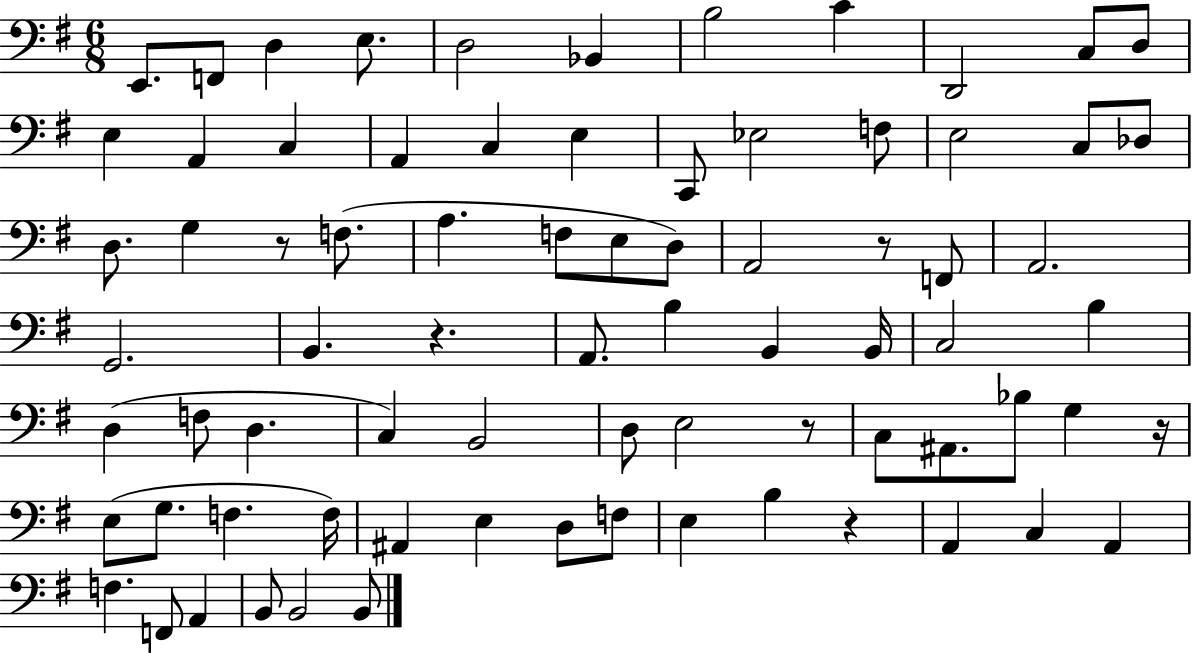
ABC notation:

X:1
T:
M:6/8
L:1/8
K:G clef=bass
E,,3/2 =F,, D,2 E,3/2 | D,4 _B,,2 | B,4 C2 | D,,4 C, D, |
E,2 A,,2 C,2 | A,,2 C,2 E,2 | C,, _E,4 =F, | E,4 C, _D, |
D,3/2 G,2 z (=F,3/2 | A,3 =F, E, D,) | A,,4 z =F,, | A,,6 |
G,,6 | B,,3 z3 | A,,3/2 B,2 B,,2 B,,/2 | C,4 B,2 |
(D,2 =F, D,3 | C,2) B,,4 | D, E,4 z | C, ^A,,3/2 _B, G,2 z/2 |
(E, G,3/2 =F,3 =F,/2) | ^A,,2 E,2 D, =F, | E,2 B,2 z2 | A,,2 C,2 A,,2 |
=F,3 =F,, A,,2 | B,, B,,4 B,, |]